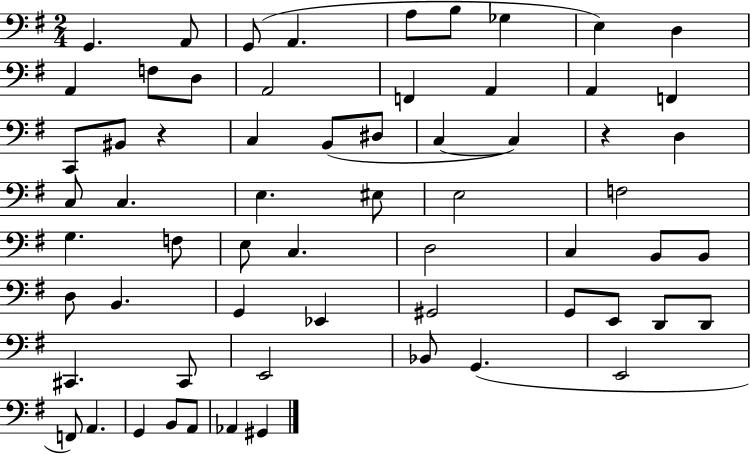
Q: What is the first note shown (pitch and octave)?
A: G2